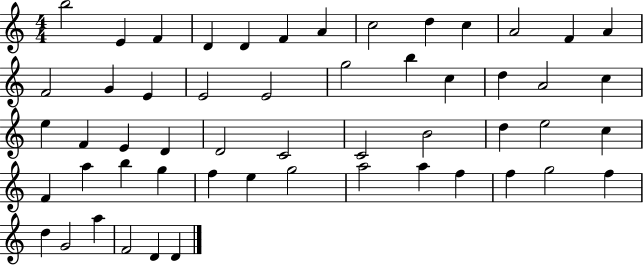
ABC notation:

X:1
T:
M:4/4
L:1/8
K:C
b4 E2 F2 | D2 D2 F2 A2 | c4 d2 c2 | A4 F2 A2 |
F4 G2 E2 | E4 E4 | g4 b2 c2 | d2 A4 c2 |
e2 F2 E2 D2 | D4 C4 | C4 B4 | d2 e4 c2 |
F2 a2 b2 g2 | f2 e2 g4 | a4 a2 f2 | f2 g4 f2 |
d2 G4 a2 | F4 D2 D2 |]